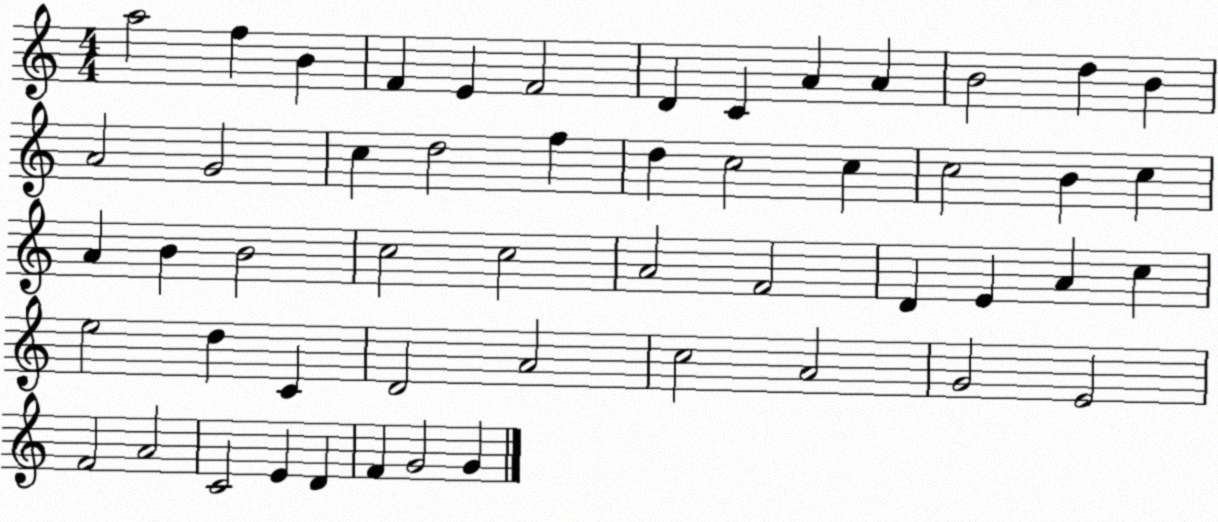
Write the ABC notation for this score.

X:1
T:
M:4/4
L:1/8
K:C
a4 f2 B2 | F2 E2 F4 | D2 C2 A2 A2 | B4 d2 B2 |
A4 G4 | c2 d4 f2 | d2 c4 c2 | c4 B2 c2 |
A2 B2 B4 | c4 c4 | A4 F4 | D2 E2 A2 c2 |
e4 d2 C2 | D4 A4 | c4 A4 | G4 E4 |
F4 A4 | C4 E2 D2 | F2 G4 G2 |]